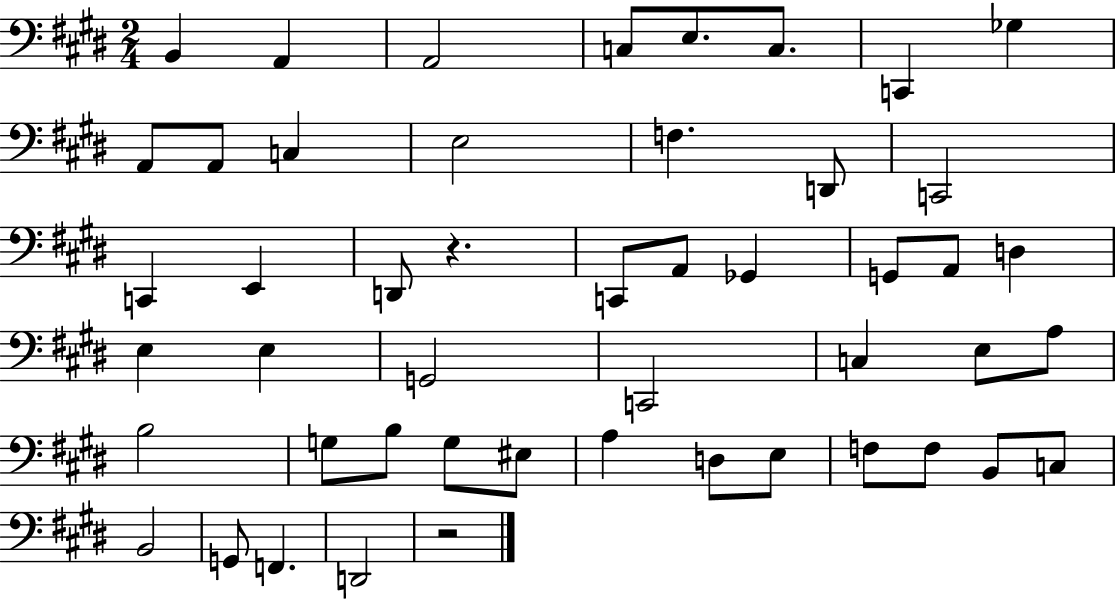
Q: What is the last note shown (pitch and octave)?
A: D2